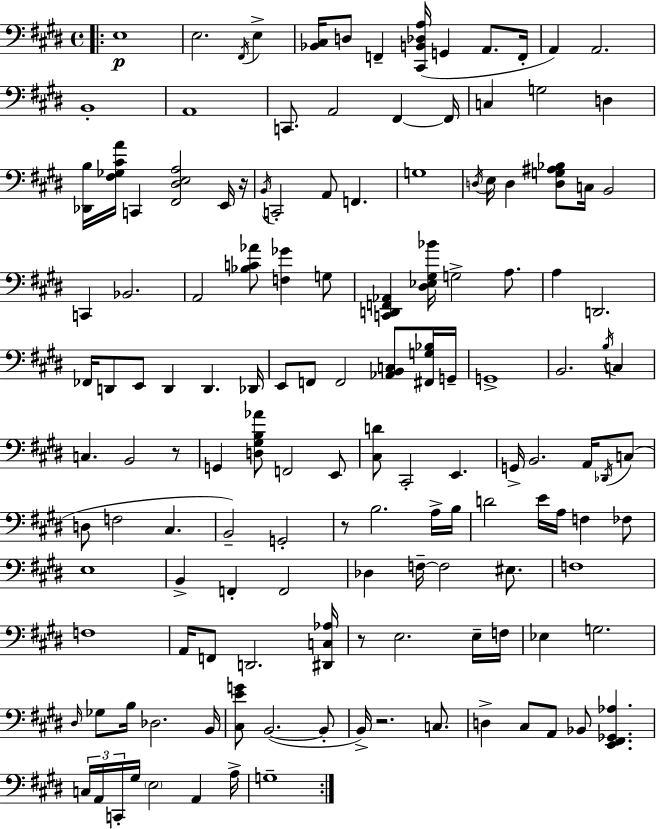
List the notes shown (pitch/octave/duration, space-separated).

E3/w E3/h. {F#2/s} E3/q [Bb2,C#3]/s D3/e F2/q [C#2,B2,Db3,A3]/s G2/q A2/e. F2/s A2/q A2/h. B2/w A2/w C2/e. A2/h F#2/q F#2/s C3/q G3/h D3/q [Db2,B3]/s [F#3,Gb3,C#4,A4]/s C2/q [F#2,D#3,E3,A3]/h E2/s R/s {B2/s} C2/h A2/e F2/q. G3/w {D3/s} E3/s D3/q [D3,G3,A#3,Bb3]/e C3/s B2/h C2/q Bb2/h. A2/h [Bb3,C4,Ab4]/e [F3,Gb4]/q G3/e [C2,D2,F2,Ab2]/q [D#3,Eb3,G#3,Bb4]/s G3/h A3/e. A3/q D2/h. Fb2/s D2/e E2/e D2/q D2/q. Db2/s E2/e F2/e F2/h [Ab2,B2,C3]/e [F#2,G3,Bb3]/s G2/s G2/w B2/h. {B3/s} C3/q C3/q. B2/h R/e G2/q [D3,G#3,B3,Ab4]/e F2/h E2/e [C#3,D4]/e C#2/h E2/q. G2/s B2/h. A2/s {Db2/s} C3/e D3/e F3/h C#3/q. B2/h G2/h R/e B3/h. A3/s B3/s D4/h E4/s A3/s F3/q Fb3/e E3/w B2/q F2/q F2/h Db3/q F3/s F3/h E#3/e. F3/w F3/w A2/s F2/e D2/h. [D#2,C3,Ab3]/s R/e E3/h. E3/s F3/s Eb3/q G3/h. {D#3/s} Gb3/e B3/s Db3/h. B2/s [C#3,E4,G4]/e B2/h. B2/e B2/s R/h. C3/e. D3/q C#3/e A2/e Bb2/e [E2,F#2,Gb2,Ab3]/q. 3(C3/s A2/s C2/s) G#3/s E3/h A2/q A3/s G3/w